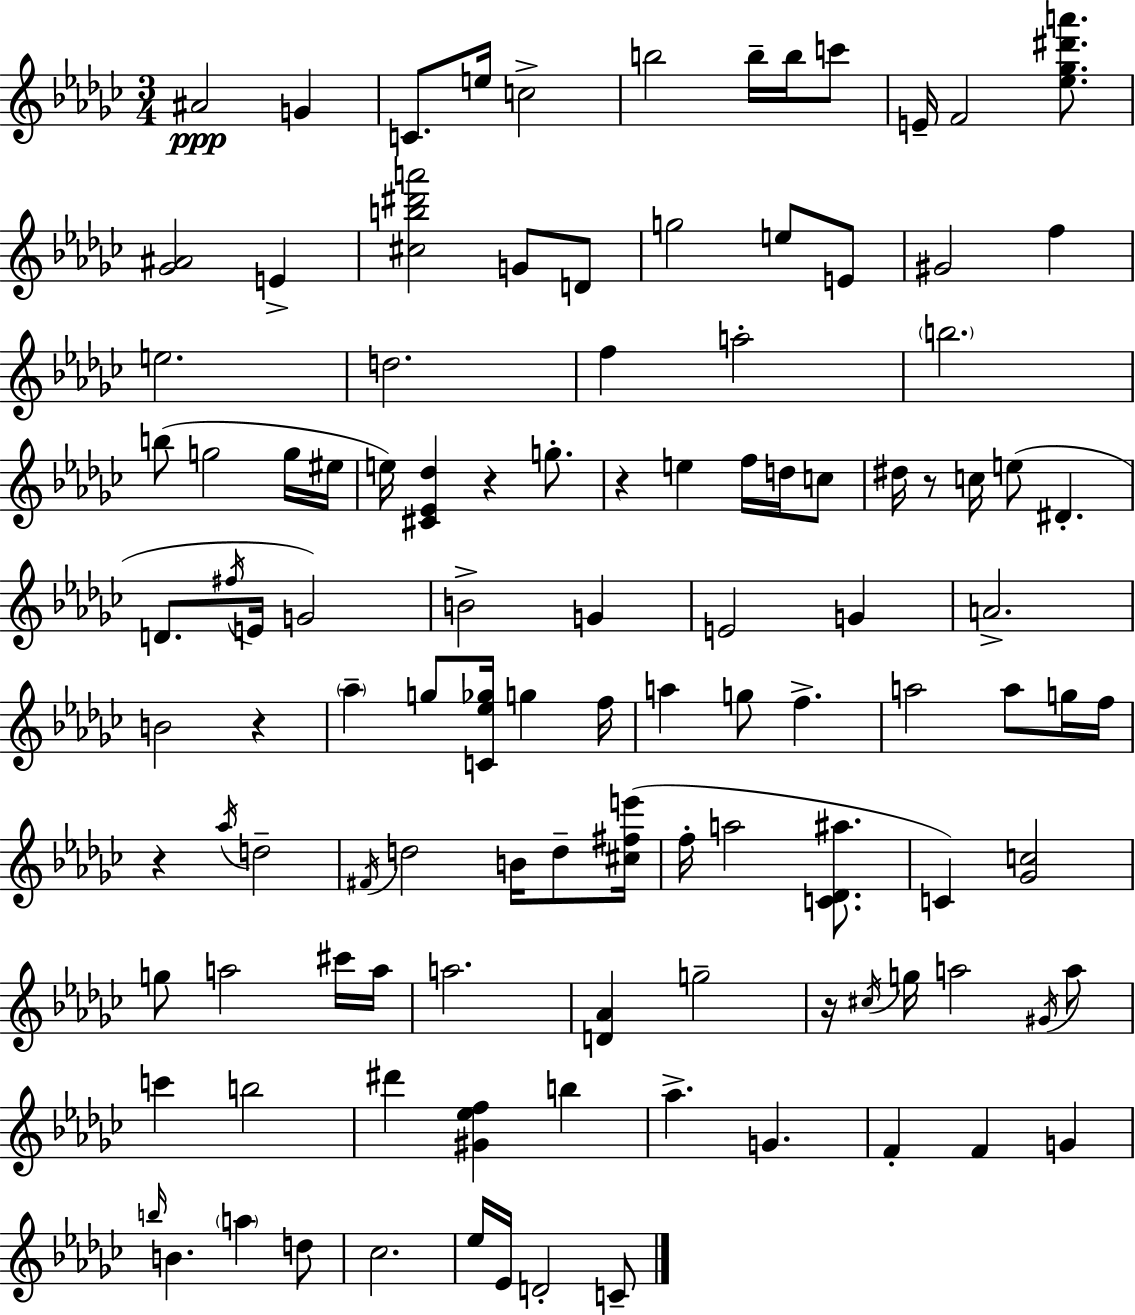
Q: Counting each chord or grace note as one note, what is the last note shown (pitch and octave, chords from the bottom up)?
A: C4